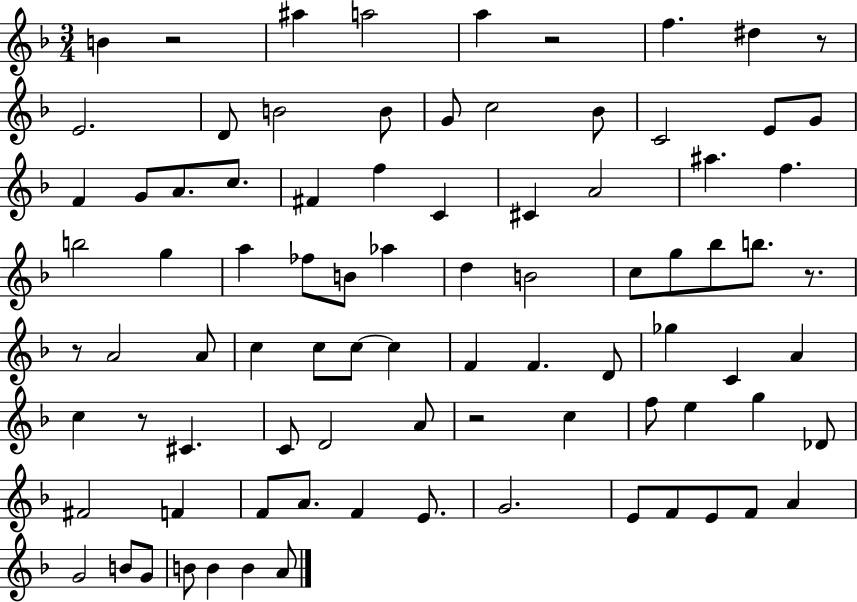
B4/q R/h A#5/q A5/h A5/q R/h F5/q. D#5/q R/e E4/h. D4/e B4/h B4/e G4/e C5/h Bb4/e C4/h E4/e G4/e F4/q G4/e A4/e. C5/e. F#4/q F5/q C4/q C#4/q A4/h A#5/q. F5/q. B5/h G5/q A5/q Fb5/e B4/e Ab5/q D5/q B4/h C5/e G5/e Bb5/e B5/e. R/e. R/e A4/h A4/e C5/q C5/e C5/e C5/q F4/q F4/q. D4/e Gb5/q C4/q A4/q C5/q R/e C#4/q. C4/e D4/h A4/e R/h C5/q F5/e E5/q G5/q Db4/e F#4/h F4/q F4/e A4/e. F4/q E4/e. G4/h. E4/e F4/e E4/e F4/e A4/q G4/h B4/e G4/e B4/e B4/q B4/q A4/e